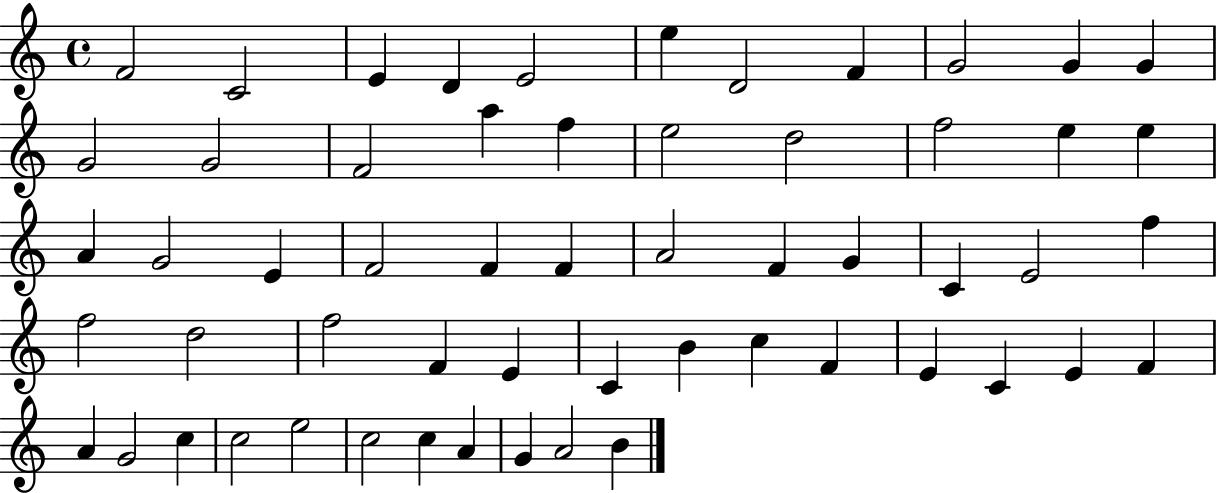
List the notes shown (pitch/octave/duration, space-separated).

F4/h C4/h E4/q D4/q E4/h E5/q D4/h F4/q G4/h G4/q G4/q G4/h G4/h F4/h A5/q F5/q E5/h D5/h F5/h E5/q E5/q A4/q G4/h E4/q F4/h F4/q F4/q A4/h F4/q G4/q C4/q E4/h F5/q F5/h D5/h F5/h F4/q E4/q C4/q B4/q C5/q F4/q E4/q C4/q E4/q F4/q A4/q G4/h C5/q C5/h E5/h C5/h C5/q A4/q G4/q A4/h B4/q